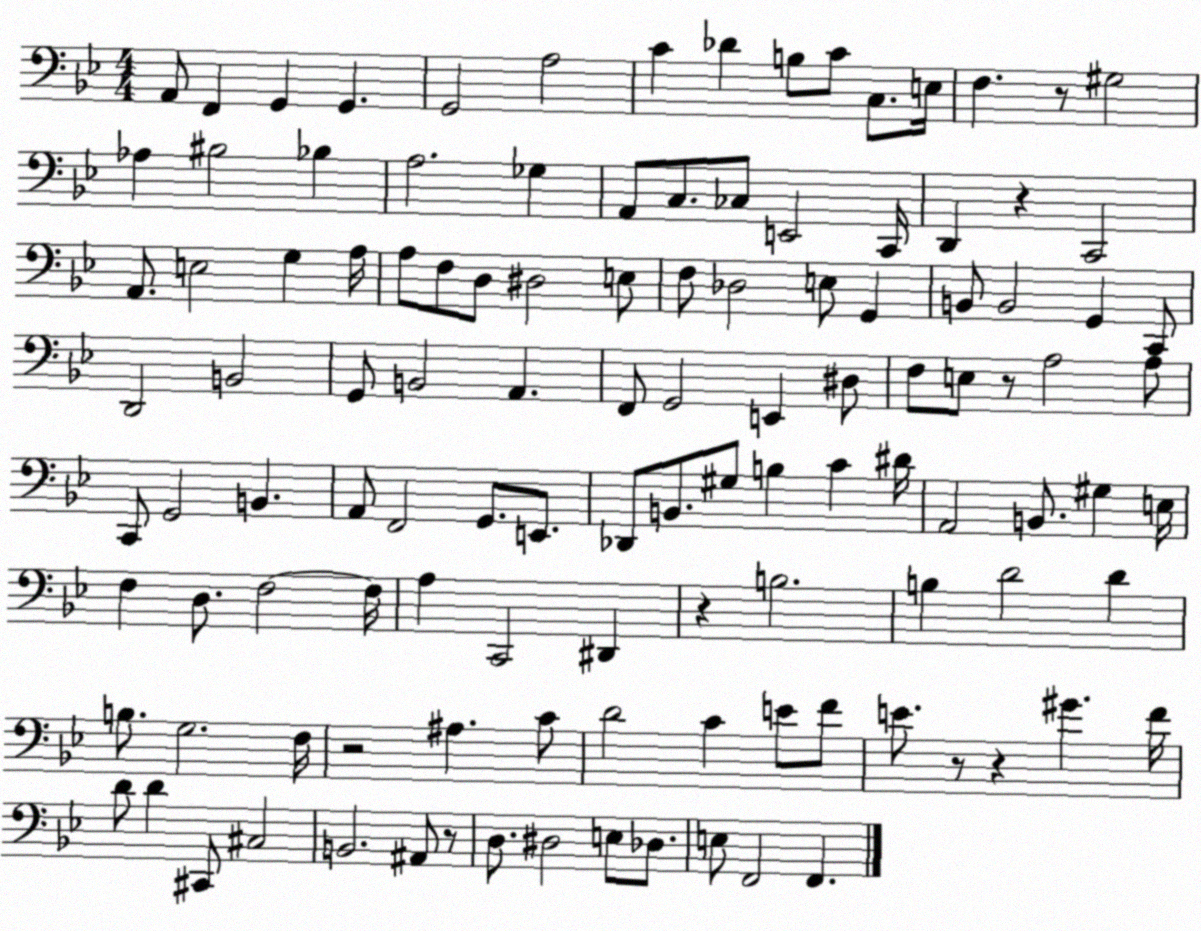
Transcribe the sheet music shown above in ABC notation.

X:1
T:
M:4/4
L:1/8
K:Bb clef=bass
A,, F,,2 G,,2 G,,3 | G,,4 A,4 | C2 _D2 =B, C C,3/2 =E,/2 | F,3 z ^G,4 |
_A,2 ^B,4 _B,2 | A,6 _G,2 | A,, C,3/2 _C, =E,,4 =C,,/2 | D,,2 z2 C,,4 |
A,,3/2 =E,4 G,2 A,/2 | A, F, D, ^D,4 =E, | F, _D,4 =E, G,,2 | =B,, =B,,4 G,,2 C,, |
D,,4 =B,,4 | G,, =B,,4 A,,3 | F,, G,,4 =E,,2 ^D, | F, =E, z A,4 A, |
C,, G,,4 =B,,3 | A,, F,,4 G,,3/2 =E,,3/2 | _D,, =B,,3/2 ^G, =B,2 C2 ^D/2 | A,,4 =B,,3/2 ^G,2 =E,/2 |
F,2 D,3/2 F,4- F,/2 | A,2 C,,4 ^D,,2 | z2 =B,6 | =B,2 D4 D2 |
=B,3/2 G,6 F,/2 | z4 ^A,3 C | D4 C2 =E F | =E3/2 z z2 ^G3 F/2 |
D D2 ^C,, ^C,4 | =B,,6 ^A,, z | D,3/2 ^D,4 =E, _D,3/2 | =E, F,,4 F,,3 |]